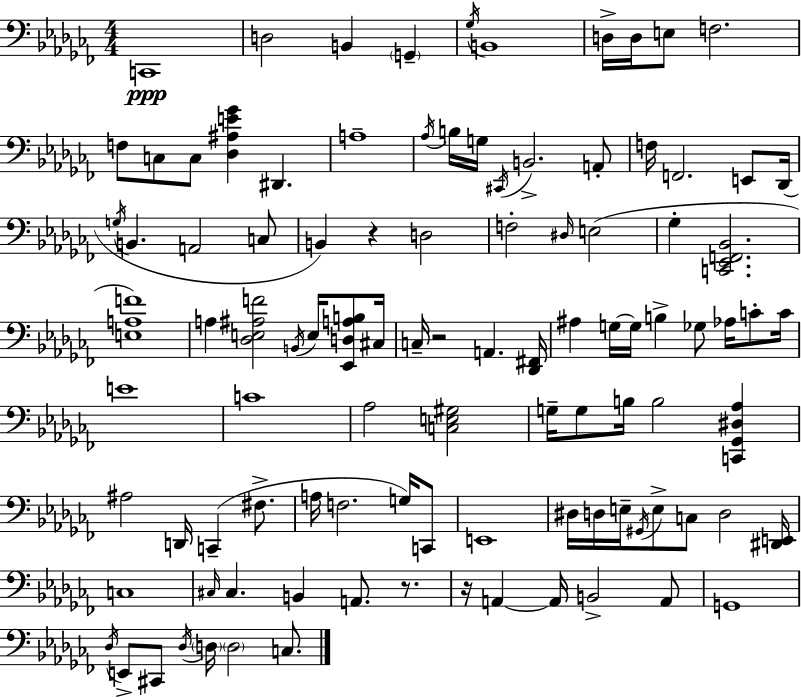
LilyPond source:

{
  \clef bass
  \numericTimeSignature
  \time 4/4
  \key aes \minor
  c,1\ppp | d2 b,4 \parenthesize g,4-- | \acciaccatura { ges16 } b,1 | d16-> d16 e8 f2. | \break f8 c8 c8 <des ais e' ges'>4 dis,4. | a1-- | \acciaccatura { aes16 } b16 g16 \acciaccatura { cis,16 } b,2.-> a,8-. | f16 f,2. e,8 des,16( | \break \acciaccatura { g16 } b,4. a,2 c8 | b,4) r4 d2 | f2-. \grace { dis16 } e2( | ges4-. <c, ees, f, bes,>2. | \break <e a f'>1) | a4 <des e ais f'>2 \acciaccatura { b,16 } e16 <ees, d a b>8 cis16 | c16-- r2 a,4. <des, fis,>16 | ais4 g16~ g16 b4-> ges8 aes16 c'8-. c'16 | \break e'1 | c'1 | aes2 <c e gis>2 | g16-- g8 b16 b2 <c, ges, dis aes>4 | \break ais2 d,16 c,4--( fis8.-> | a16 f2. g16) c,8 | e,1 | dis16 d16 e16-- \acciaccatura { gis,16 } e8-> c8 d2 <dis, e,>16 | \break c1 | \grace { cis16 } cis4. b,4 a,8. r8. | r16 a,4~ a,16 b,2-> a,8 | g,1 | \break \acciaccatura { des16 } e,8-> cis,8 \acciaccatura { des16 } \parenthesize d16 \parenthesize d2 c8. | \bar "|."
}